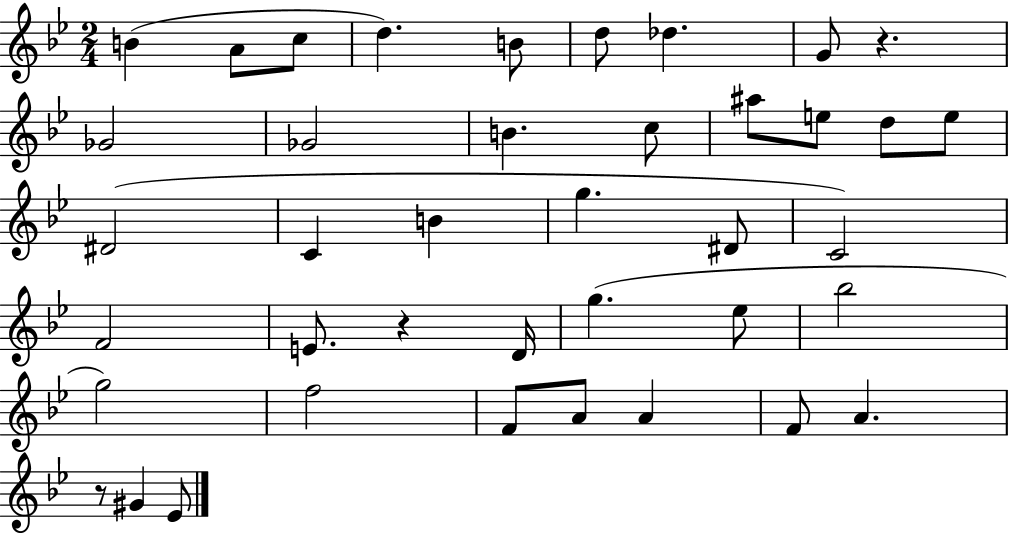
B4/q A4/e C5/e D5/q. B4/e D5/e Db5/q. G4/e R/q. Gb4/h Gb4/h B4/q. C5/e A#5/e E5/e D5/e E5/e D#4/h C4/q B4/q G5/q. D#4/e C4/h F4/h E4/e. R/q D4/s G5/q. Eb5/e Bb5/h G5/h F5/h F4/e A4/e A4/q F4/e A4/q. R/e G#4/q Eb4/e